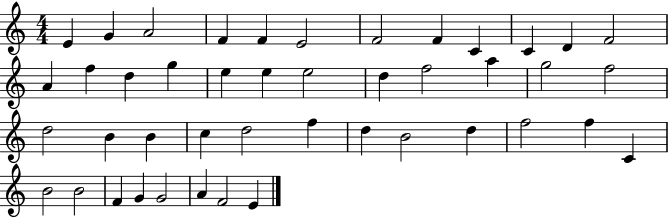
X:1
T:
M:4/4
L:1/8
K:C
E2 G2 A4 | F2 F2 E4 | F4 F2 C2 | C2 D2 F4 |
A2 f2 d2 g2 | e2 e2 e4 | d2 f4 a2 | g4 f4 |
d4 B2 B2 | c2 d4 f2 | d2 B4 d2 | f4 f2 C2 |
B4 B4 | F2 G2 G4 | A2 F4 E2 |]